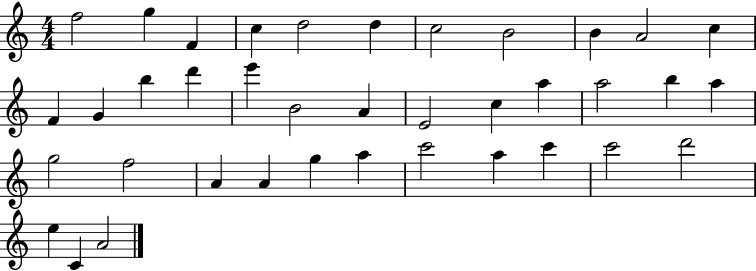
X:1
T:
M:4/4
L:1/8
K:C
f4 g2 F2 | c2 d4 d2 | c4 B4 | B2 A4 c2 |
F2 G2 b2 d'2 | e'2 B4 A2 | E4 c2 a2 | a4 b2 a2 |
g4 f4 | A2 A2 g2 a2 | c'4 a2 c'2 | c'4 d'4 |
e2 C2 A4 |]